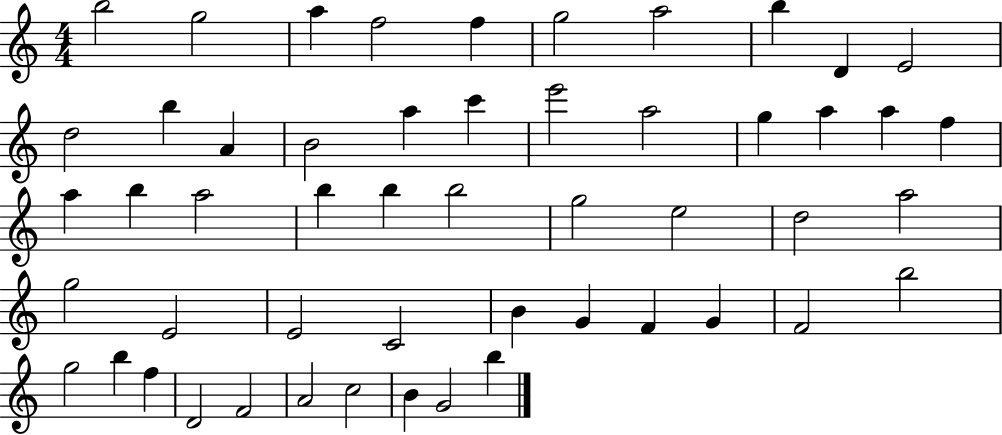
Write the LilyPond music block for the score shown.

{
  \clef treble
  \numericTimeSignature
  \time 4/4
  \key c \major
  b''2 g''2 | a''4 f''2 f''4 | g''2 a''2 | b''4 d'4 e'2 | \break d''2 b''4 a'4 | b'2 a''4 c'''4 | e'''2 a''2 | g''4 a''4 a''4 f''4 | \break a''4 b''4 a''2 | b''4 b''4 b''2 | g''2 e''2 | d''2 a''2 | \break g''2 e'2 | e'2 c'2 | b'4 g'4 f'4 g'4 | f'2 b''2 | \break g''2 b''4 f''4 | d'2 f'2 | a'2 c''2 | b'4 g'2 b''4 | \break \bar "|."
}